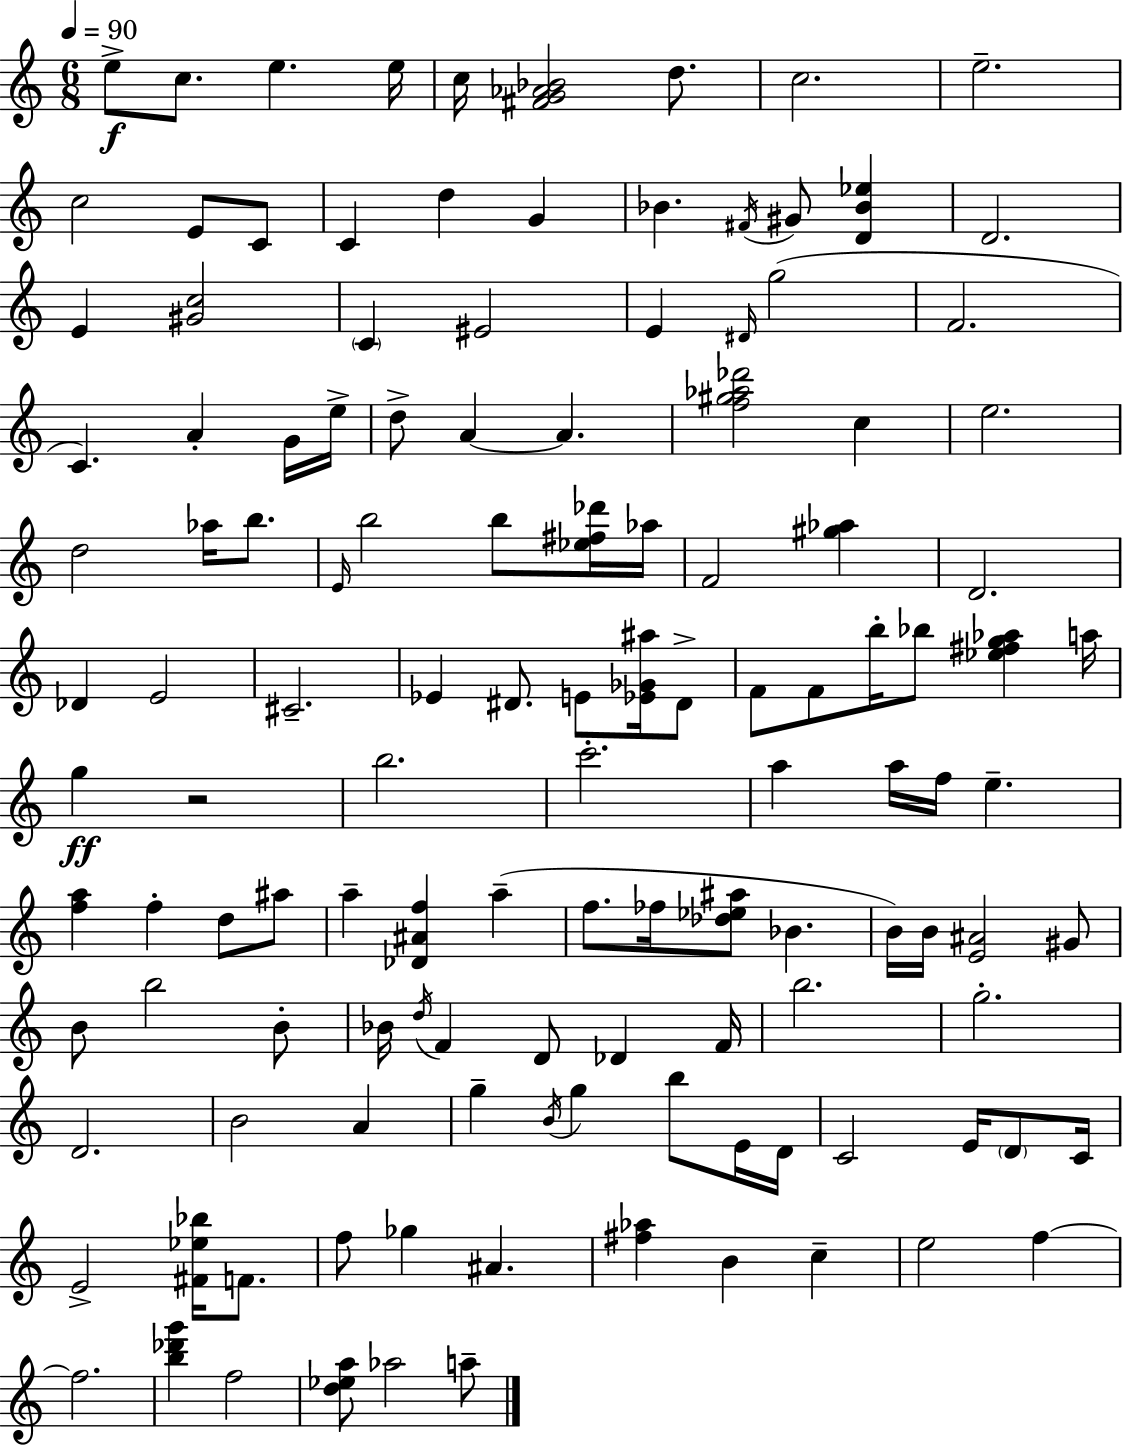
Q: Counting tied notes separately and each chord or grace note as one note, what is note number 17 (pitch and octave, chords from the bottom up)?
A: F#4